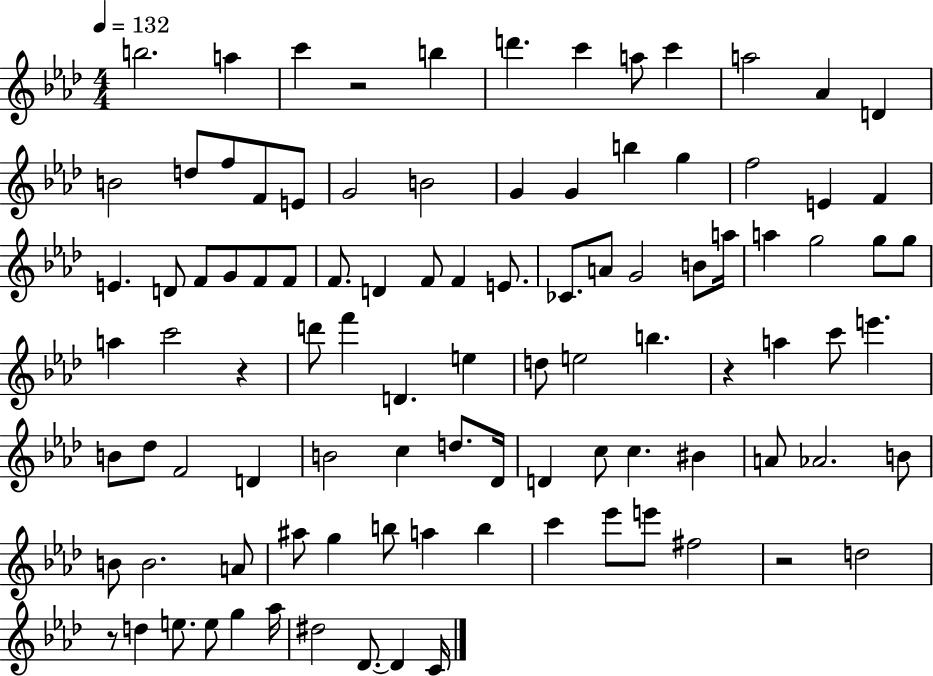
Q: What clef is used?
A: treble